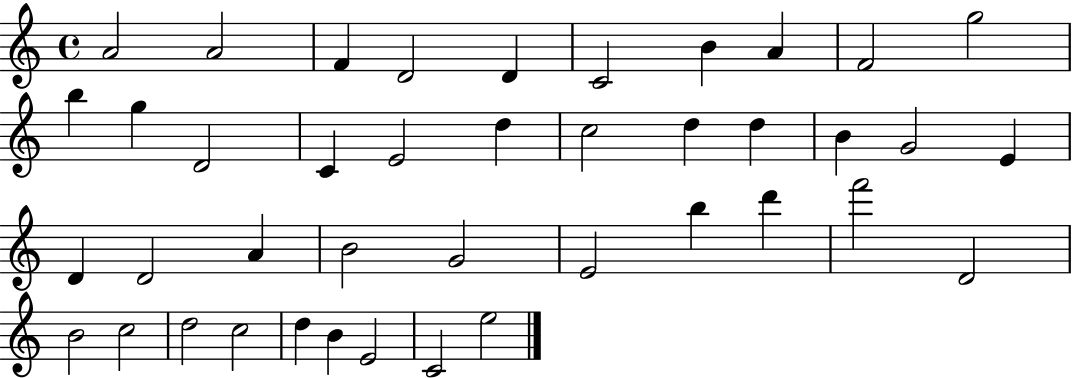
A4/h A4/h F4/q D4/h D4/q C4/h B4/q A4/q F4/h G5/h B5/q G5/q D4/h C4/q E4/h D5/q C5/h D5/q D5/q B4/q G4/h E4/q D4/q D4/h A4/q B4/h G4/h E4/h B5/q D6/q F6/h D4/h B4/h C5/h D5/h C5/h D5/q B4/q E4/h C4/h E5/h